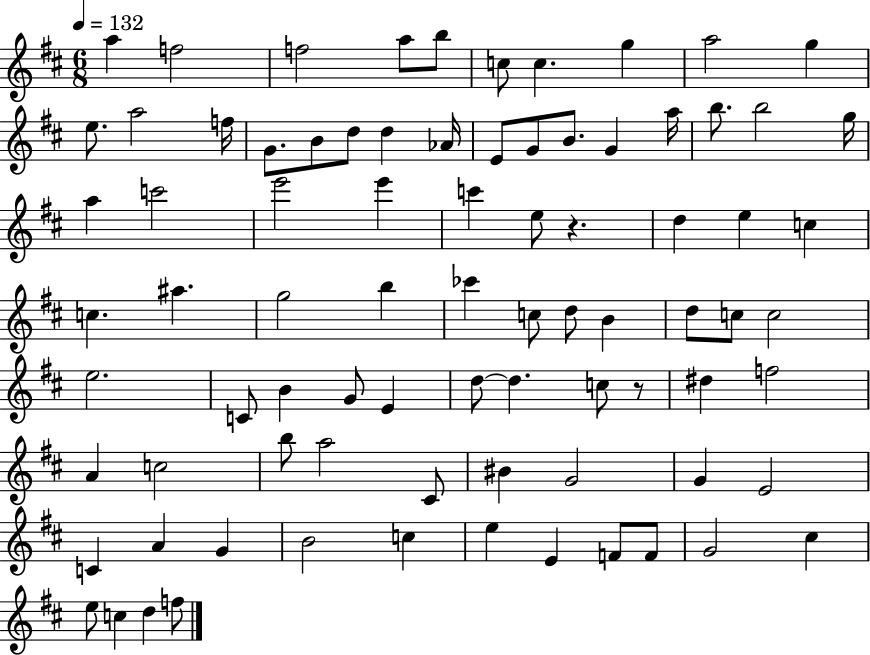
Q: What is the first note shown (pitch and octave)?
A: A5